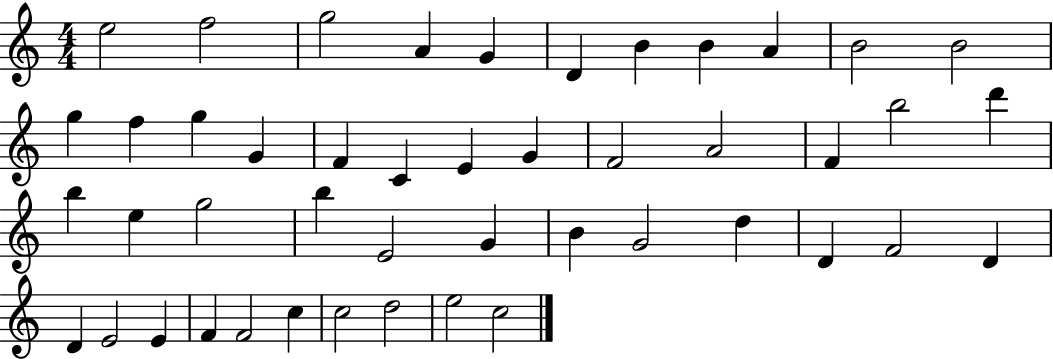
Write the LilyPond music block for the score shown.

{
  \clef treble
  \numericTimeSignature
  \time 4/4
  \key c \major
  e''2 f''2 | g''2 a'4 g'4 | d'4 b'4 b'4 a'4 | b'2 b'2 | \break g''4 f''4 g''4 g'4 | f'4 c'4 e'4 g'4 | f'2 a'2 | f'4 b''2 d'''4 | \break b''4 e''4 g''2 | b''4 e'2 g'4 | b'4 g'2 d''4 | d'4 f'2 d'4 | \break d'4 e'2 e'4 | f'4 f'2 c''4 | c''2 d''2 | e''2 c''2 | \break \bar "|."
}